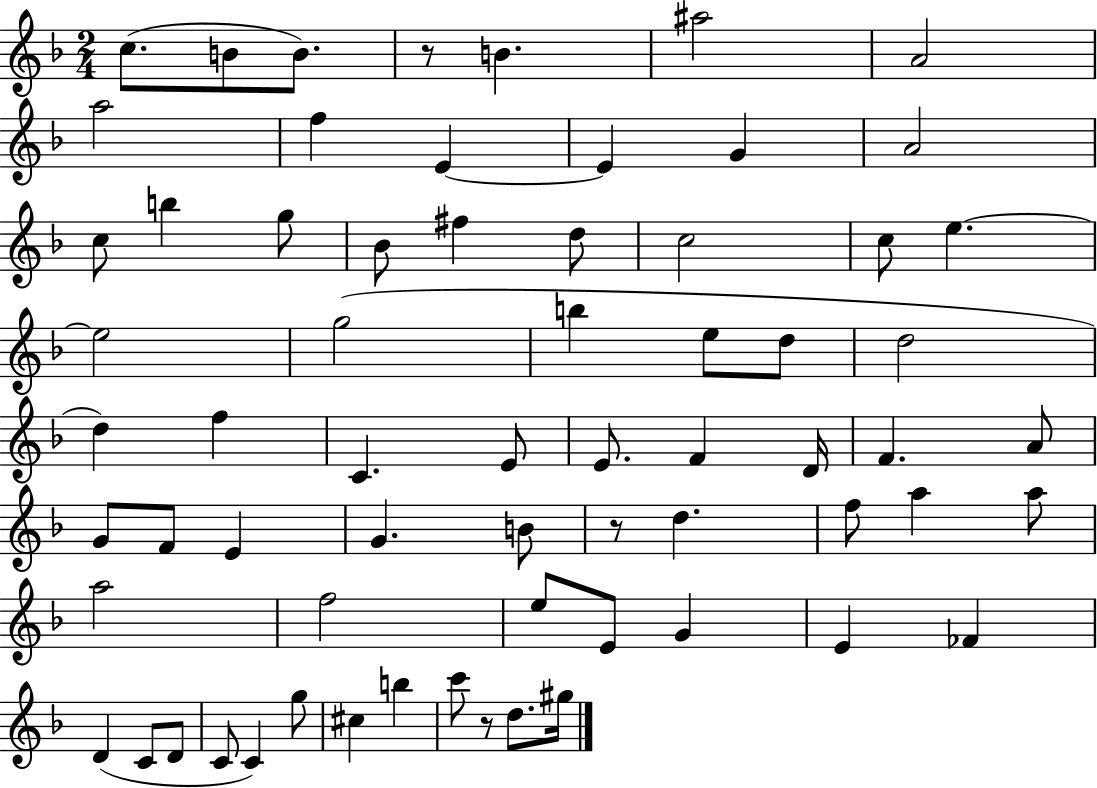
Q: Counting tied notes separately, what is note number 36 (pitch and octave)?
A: A4